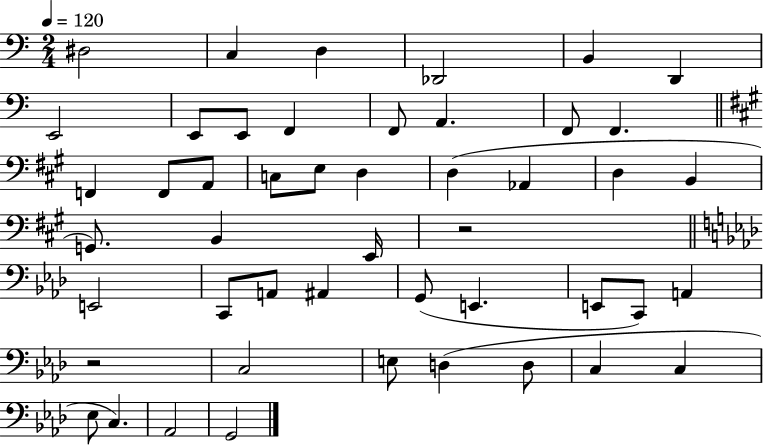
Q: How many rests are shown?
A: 2